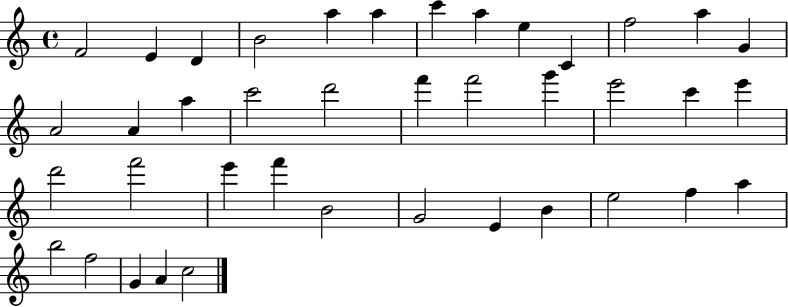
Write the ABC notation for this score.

X:1
T:
M:C
L:1/8
K:C
F4 E2 D2 | B4 a2 a2 | c'2 a2 e2 C2 | f4 a2 G2 |
A4 A2 a2 | c'4 d'4 | f'2 f'4 g'2 | e'4 c'2 e'2 |
d'4 f'4 | e'2 f'2 B4 | G4 E2 B2 | e4 f2 a2 |
b4 f4 | G2 A2 c4 |]